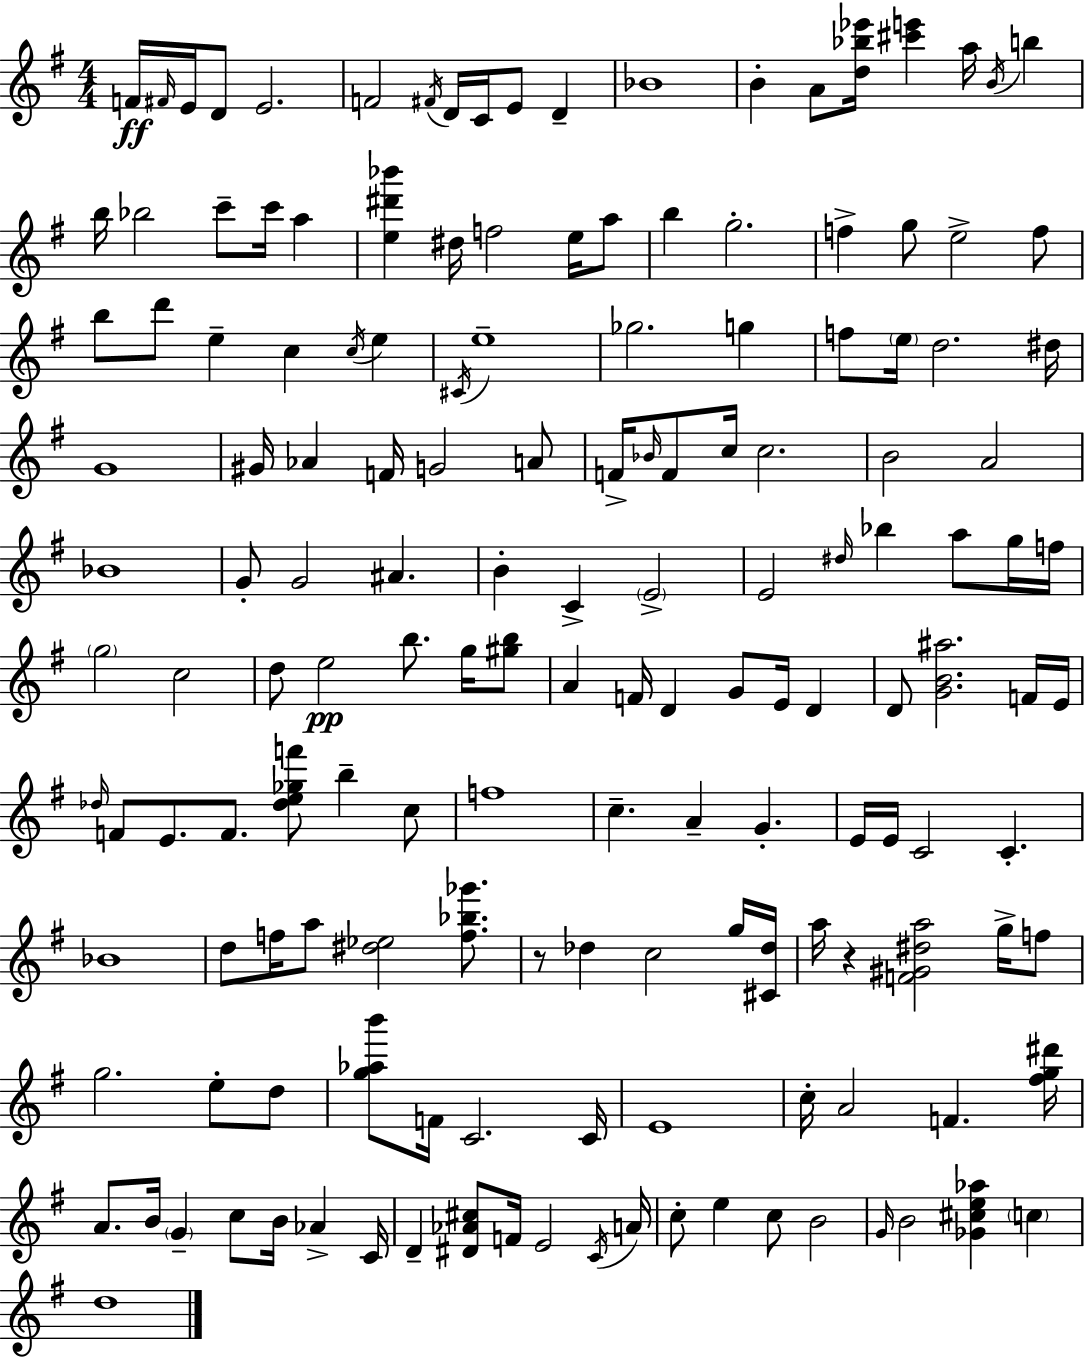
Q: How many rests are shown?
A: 2